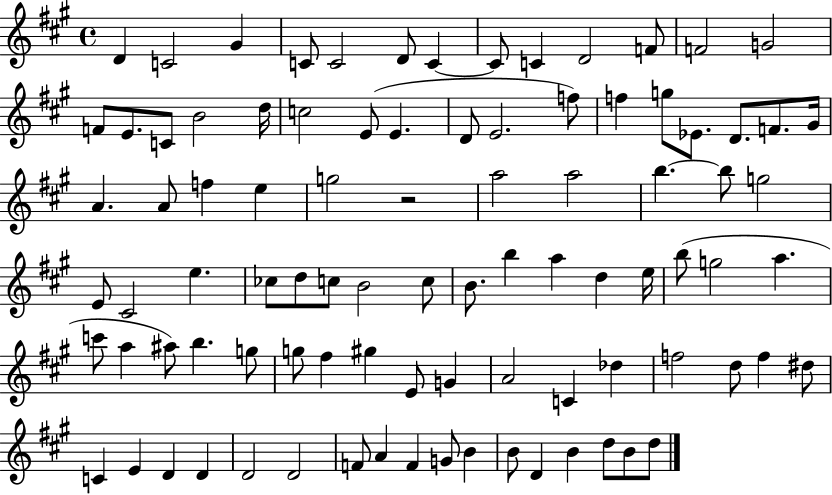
D4/q C4/h G#4/q C4/e C4/h D4/e C4/q C4/e C4/q D4/h F4/e F4/h G4/h F4/e E4/e. C4/e B4/h D5/s C5/h E4/e E4/q. D4/e E4/h. F5/e F5/q G5/e Eb4/e. D4/e. F4/e. G#4/s A4/q. A4/e F5/q E5/q G5/h R/h A5/h A5/h B5/q. B5/e G5/h E4/e C#4/h E5/q. Cb5/e D5/e C5/e B4/h C5/e B4/e. B5/q A5/q D5/q E5/s B5/e G5/h A5/q. C6/e A5/q A#5/e B5/q. G5/e G5/e F#5/q G#5/q E4/e G4/q A4/h C4/q Db5/q F5/h D5/e F5/q D#5/e C4/q E4/q D4/q D4/q D4/h D4/h F4/e A4/q F4/q G4/e B4/q B4/e D4/q B4/q D5/e B4/e D5/e